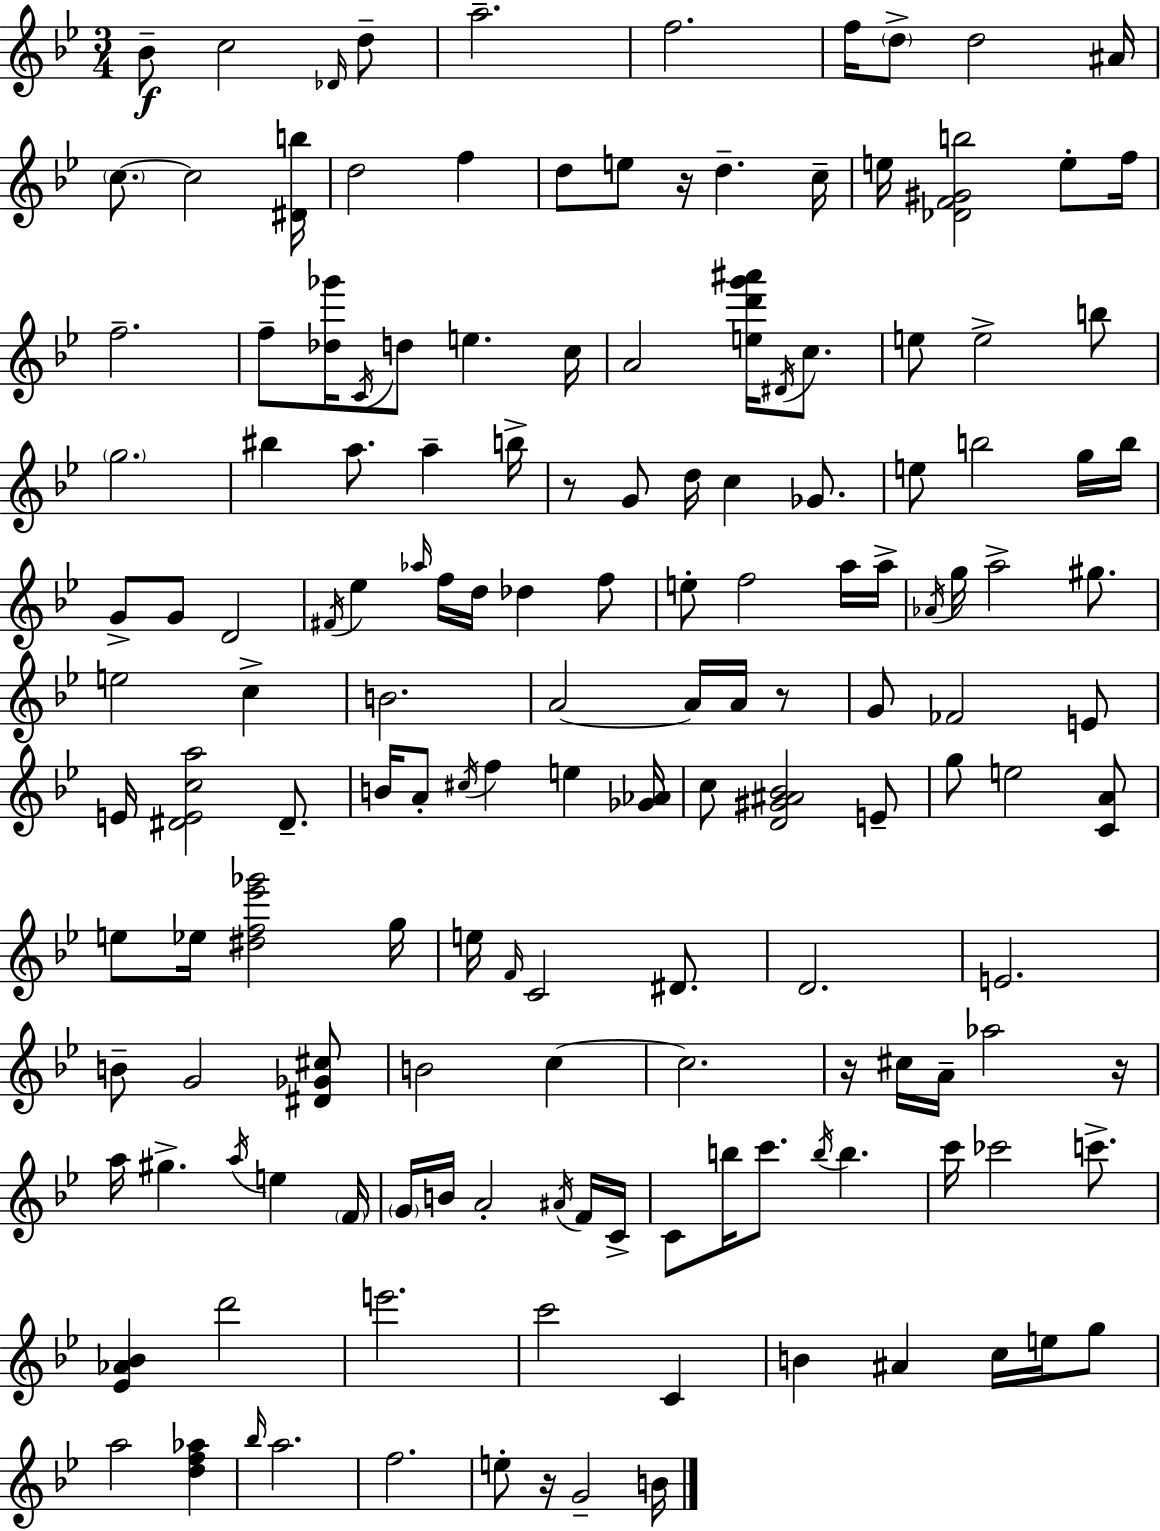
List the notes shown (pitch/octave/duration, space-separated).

Bb4/e C5/h {Db4/s} D5/e A5/h. F5/h. F5/s D5/e D5/h A#4/s C5/e. C5/h [D#4,B5]/s D5/h F5/q D5/e E5/e R/s D5/q. C5/s E5/s [Db4,F4,G#4,B5]/h E5/e F5/s F5/h. F5/e [Db5,Gb6]/s {C4/s} D5/e E5/q. C5/s A4/h [E5,D6,G6,A#6]/s {D#4/s} C5/e. E5/e E5/h B5/e G5/h. B#5/q A5/e. A5/q B5/s R/e G4/e D5/s C5/q Gb4/e. E5/e B5/h G5/s B5/s G4/e G4/e D4/h {F#4/s} Eb5/q {Ab5/s} F5/s D5/s Db5/q F5/e E5/e F5/h A5/s A5/s {Ab4/s} G5/s A5/h G#5/e. E5/h C5/q B4/h. A4/h A4/s A4/s R/e G4/e Fb4/h E4/e E4/s [D#4,E4,C5,A5]/h D#4/e. B4/s A4/e {C#5/s} F5/q E5/q [Gb4,Ab4]/s C5/e [D4,G#4,A#4,Bb4]/h E4/e G5/e E5/h [C4,A4]/e E5/e Eb5/s [D#5,F5,Eb6,Gb6]/h G5/s E5/s {F4/s} C4/h D#4/e. D4/h. E4/h. B4/e G4/h [D#4,Gb4,C#5]/e B4/h C5/q C5/h. R/s C#5/s A4/s Ab5/h R/s A5/s G#5/q. {A5/s} E5/q F4/s G4/s B4/s A4/h {A#4/s} F4/s C4/s C4/e B5/s C6/e. {B5/s} B5/q. C6/s Cb6/h C6/e. [Eb4,Ab4,Bb4]/q D6/h E6/h. C6/h C4/q B4/q A#4/q C5/s E5/s G5/e A5/h [D5,F5,Ab5]/q {Bb5/s} A5/h. F5/h. E5/e R/s G4/h B4/s